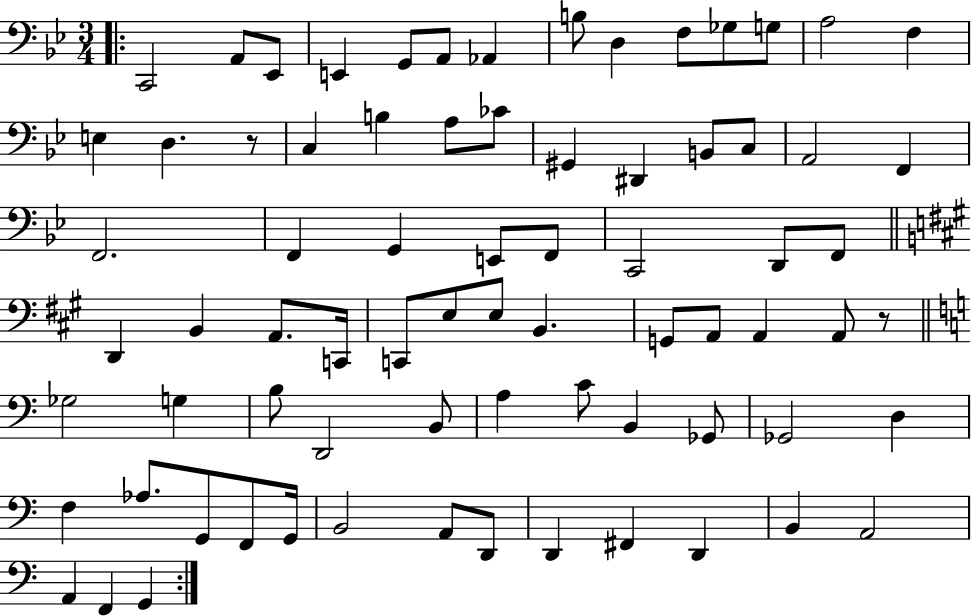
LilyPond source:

{
  \clef bass
  \numericTimeSignature
  \time 3/4
  \key bes \major
  \repeat volta 2 { \bar ".|:" c,2 a,8 ees,8 | e,4 g,8 a,8 aes,4 | b8 d4 f8 ges8 g8 | a2 f4 | \break e4 d4. r8 | c4 b4 a8 ces'8 | gis,4 dis,4 b,8 c8 | a,2 f,4 | \break f,2. | f,4 g,4 e,8 f,8 | c,2 d,8 f,8 | \bar "||" \break \key a \major d,4 b,4 a,8. c,16 | c,8 e8 e8 b,4. | g,8 a,8 a,4 a,8 r8 | \bar "||" \break \key a \minor ges2 g4 | b8 d,2 b,8 | a4 c'8 b,4 ges,8 | ges,2 d4 | \break f4 aes8. g,8 f,8 g,16 | b,2 a,8 d,8 | d,4 fis,4 d,4 | b,4 a,2 | \break a,4 f,4 g,4 | }
}